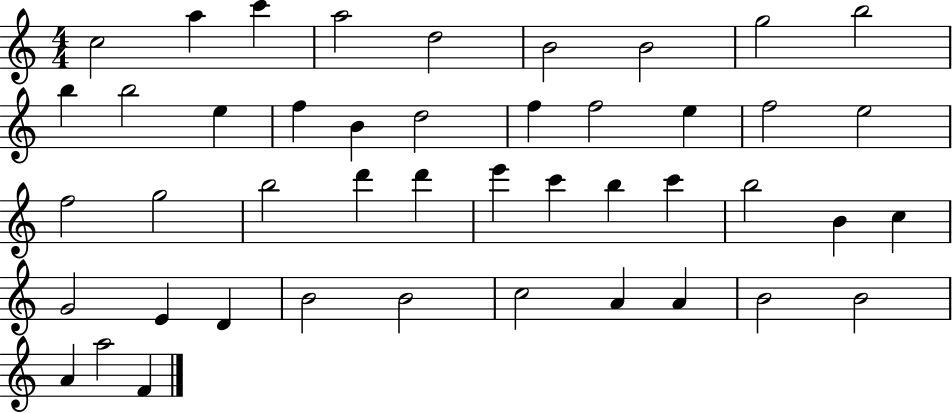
X:1
T:
M:4/4
L:1/8
K:C
c4 a2 c'2 | a4 d4 | B4 B4 | g4 b4 |
b2 b4 e2 | f2 B2 d4 | f2 f4 e2 | f4 e4 |
f4 g4 | b4 d'2 d'2 | e'2 c'2 b2 c'2 | b4 B2 c2 |
G4 E2 D2 | B4 B4 | c4 A2 A2 | B4 B4 |
A2 a4 F2 |]